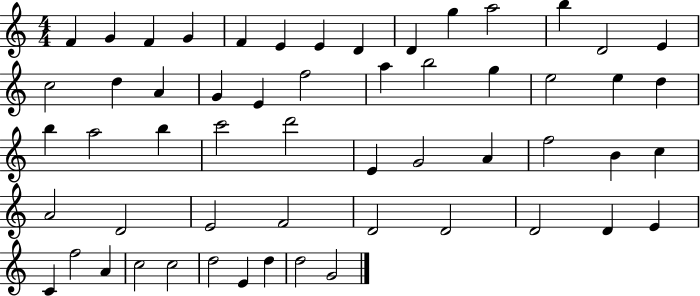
F4/q G4/q F4/q G4/q F4/q E4/q E4/q D4/q D4/q G5/q A5/h B5/q D4/h E4/q C5/h D5/q A4/q G4/q E4/q F5/h A5/q B5/h G5/q E5/h E5/q D5/q B5/q A5/h B5/q C6/h D6/h E4/q G4/h A4/q F5/h B4/q C5/q A4/h D4/h E4/h F4/h D4/h D4/h D4/h D4/q E4/q C4/q F5/h A4/q C5/h C5/h D5/h E4/q D5/q D5/h G4/h